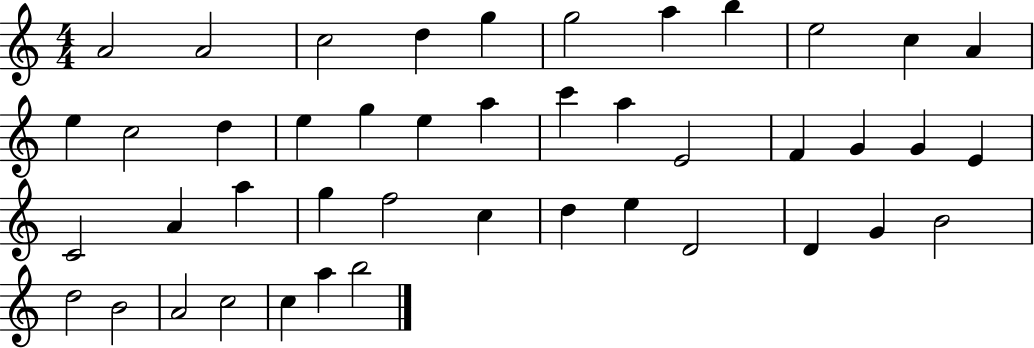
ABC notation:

X:1
T:
M:4/4
L:1/8
K:C
A4 A4 | c4 d2 g2 | g4 a2 b2 | e4 c2 A2 |
e2 c4 d2 | e2 g2 e2 a2 | c'2 a2 E4 | F2 G2 G2 E2 |
C4 A2 a2 | g2 f4 c2 | d2 e2 D4 | D2 G2 B4 |
d4 B4 | A4 c4 | c2 a2 b4 |]